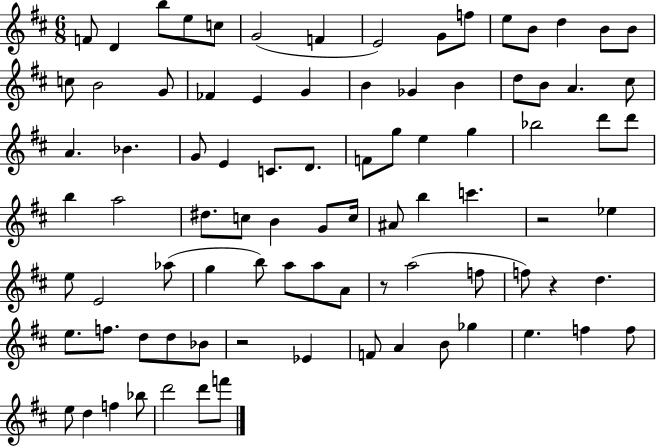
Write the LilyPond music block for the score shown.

{
  \clef treble
  \numericTimeSignature
  \time 6/8
  \key d \major
  f'8 d'4 b''8 e''8 c''8 | g'2( f'4 | e'2) g'8 f''8 | e''8 b'8 d''4 b'8 b'8 | \break c''8 b'2 g'8 | fes'4 e'4 g'4 | b'4 ges'4 b'4 | d''8 b'8 a'4. cis''8 | \break a'4. bes'4. | g'8 e'4 c'8. d'8. | f'8 g''8 e''4 g''4 | bes''2 d'''8 d'''8 | \break b''4 a''2 | dis''8. c''8 b'4 g'8 c''16 | ais'8 b''4 c'''4. | r2 ees''4 | \break e''8 e'2 aes''8( | g''4 b''8) a''8 a''8 a'8 | r8 a''2( f''8 | f''8) r4 d''4. | \break e''8. f''8. d''8 d''8 bes'8 | r2 ees'4 | f'8 a'4 b'8 ges''4 | e''4. f''4 f''8 | \break e''8 d''4 f''4 bes''8 | d'''2 d'''8 f'''8 | \bar "|."
}